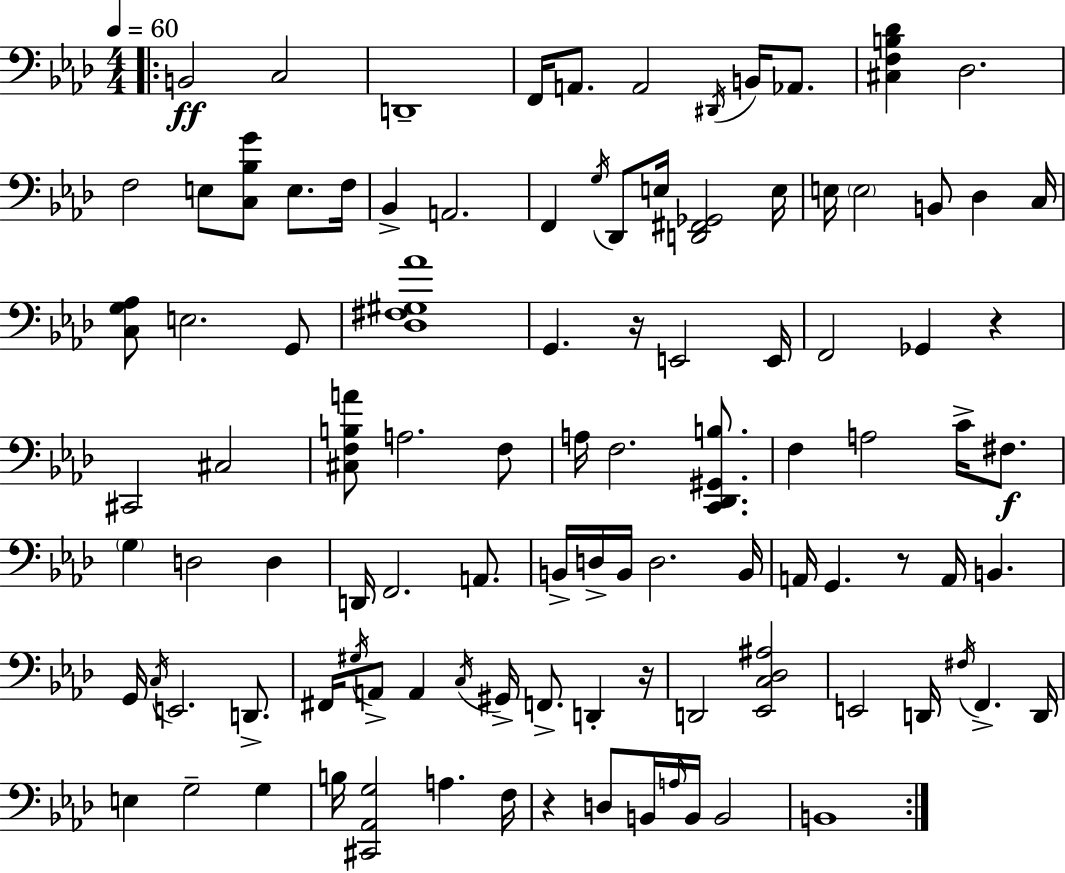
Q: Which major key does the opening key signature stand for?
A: Ab major